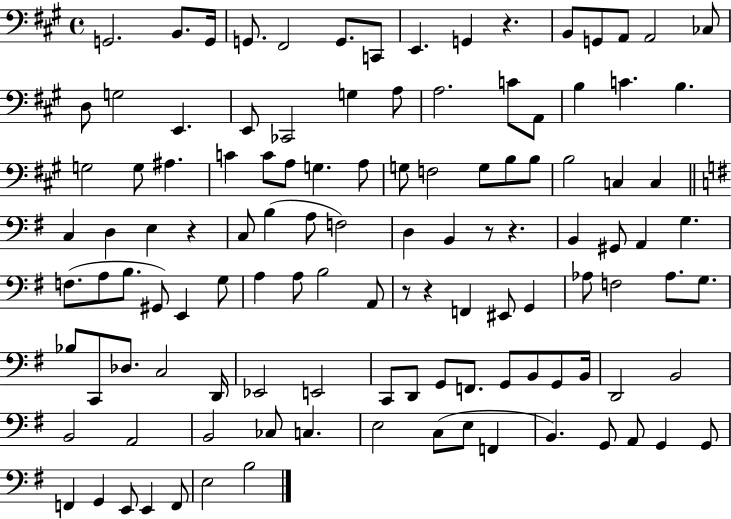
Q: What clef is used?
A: bass